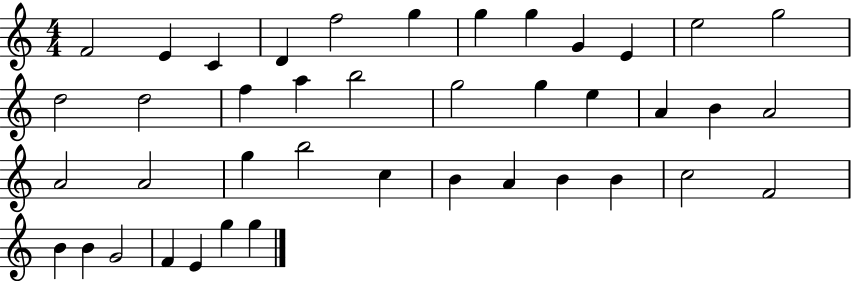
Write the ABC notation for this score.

X:1
T:
M:4/4
L:1/8
K:C
F4 E2 C2 | D2 f4 g2 | g2 g2 G2 E2 | e4 g4 |
d4 d4 | f2 a2 b4 | g4 g2 e2 | A2 B2 A4 |
A4 A4 | g2 b4 c2 | B2 A2 B2 B2 | c4 F4 |
B2 B2 G4 | F2 E2 g2 g2 |]